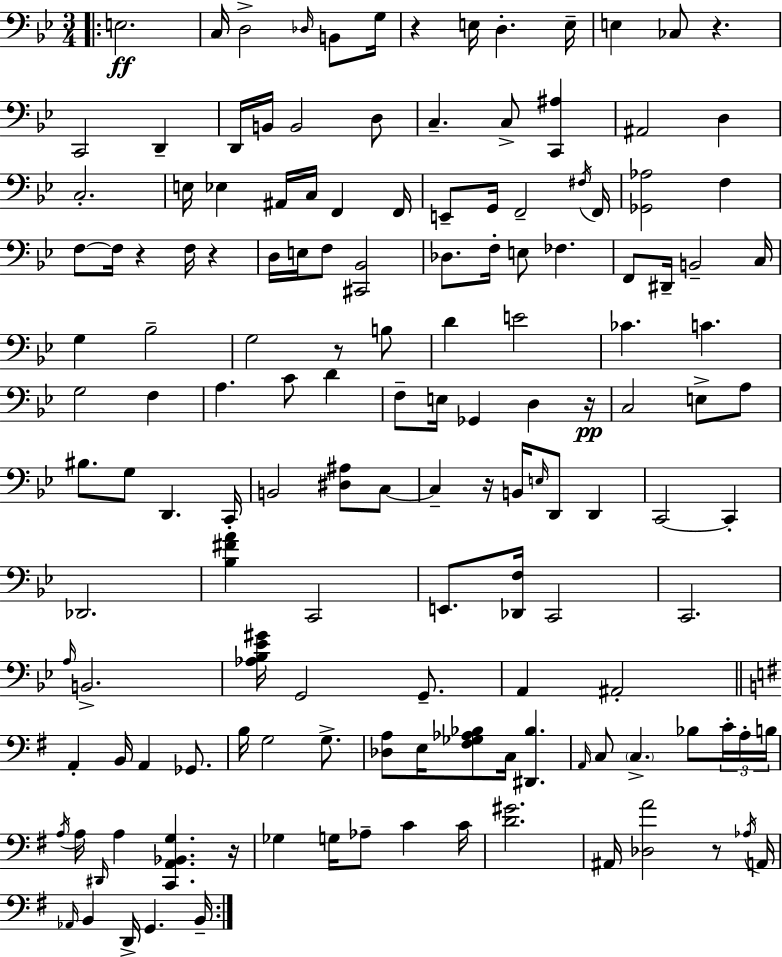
E3/h. C3/s D3/h {Db3/s} B2/e G3/s R/q E3/s D3/q. E3/s E3/q Cb3/e R/q. C2/h D2/q D2/s B2/s B2/h D3/e C3/q. C3/e [C2,A#3]/q A#2/h D3/q C3/h. E3/s Eb3/q A#2/s C3/s F2/q F2/s E2/e G2/s F2/h {F#3/s} F2/s [Gb2,Ab3]/h F3/q F3/e F3/s R/q F3/s R/q D3/s E3/s F3/e [C#2,Bb2]/h Db3/e. F3/s E3/e Fb3/q. F2/e D#2/s B2/h C3/s G3/q Bb3/h G3/h R/e B3/e D4/q E4/h Cb4/q. C4/q. G3/h F3/q A3/q. C4/e D4/q F3/e E3/s Gb2/q D3/q R/s C3/h E3/e A3/e B#3/e. G3/e D2/q. C2/s B2/h [D#3,A#3]/e C3/e C3/q R/s B2/s {E3/s} D2/e D2/q C2/h C2/q Db2/h. [Bb3,F#4,A4]/q C2/h E2/e. [Db2,F3]/s C2/h C2/h. {A3/s} B2/h. [Ab3,Bb3,Eb4,G#4]/s G2/h G2/e. A2/q A#2/h A2/q B2/s A2/q Gb2/e. B3/s G3/h G3/e. [Db3,A3]/e E3/s [F#3,Gb3,Ab3,Bb3]/e C3/s [D#2,Bb3]/q. {A2/s} C3/e C3/q. Bb3/e 3(C4/s A3/s B3/s) {A3/s} A3/s {D#2/s} A3/q [C2,A2,Bb2,G3]/q. R/s Gb3/q G3/s Ab3/e C4/q C4/s [D4,G#4]/h. A#2/s [Db3,A4]/h R/e {Ab3/s} A2/s {Ab2/s} B2/q D2/s G2/q. B2/s